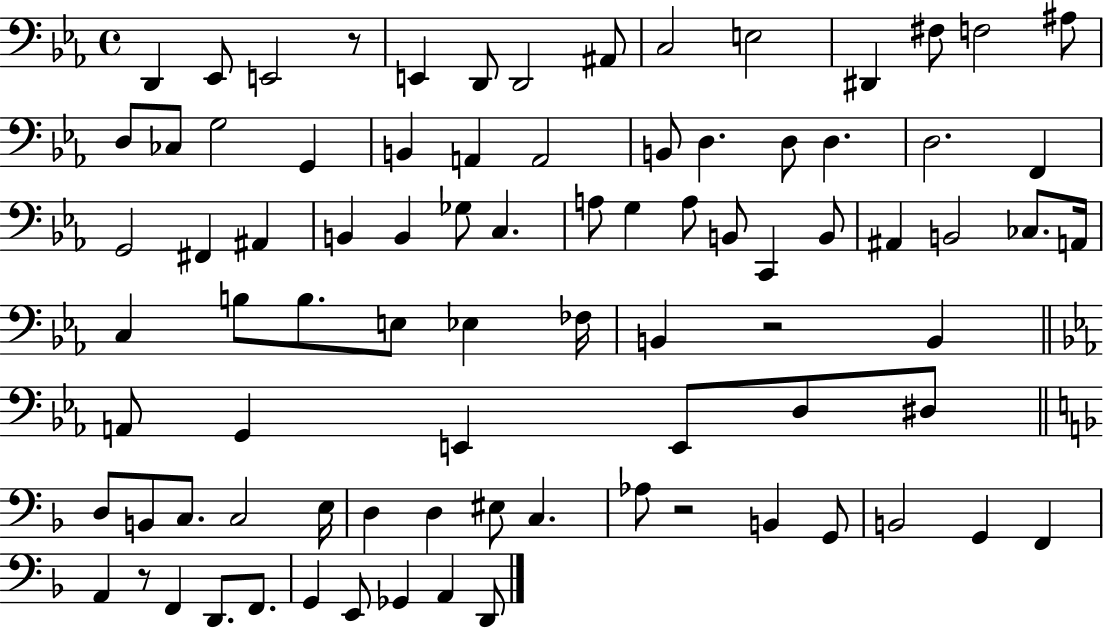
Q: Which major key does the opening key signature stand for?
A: Eb major